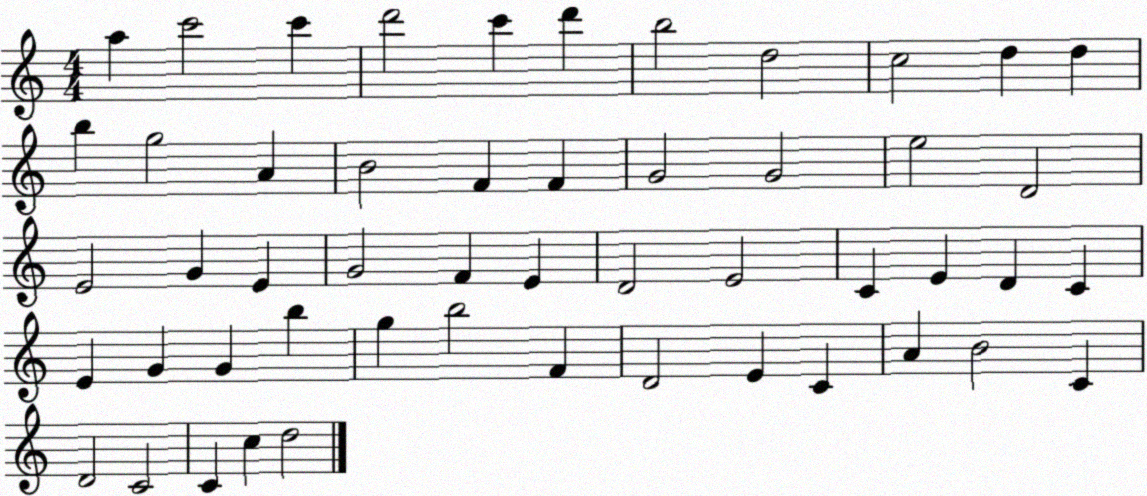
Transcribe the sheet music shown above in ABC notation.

X:1
T:
M:4/4
L:1/8
K:C
a2 c'4 c'2 | d'4 c'2 d'2 | b4 d4 | c4 d2 d2 |
b2 g4 A2 | B4 F2 F2 | G4 G4 | e4 D4 |
E4 G2 E2 | G4 F2 E2 | D4 E4 | C2 E2 D2 C2 |
E2 G2 G2 b2 | g2 b4 F2 | D4 E2 C2 | A2 B4 C2 |
D4 C4 | C2 c2 d4 |]